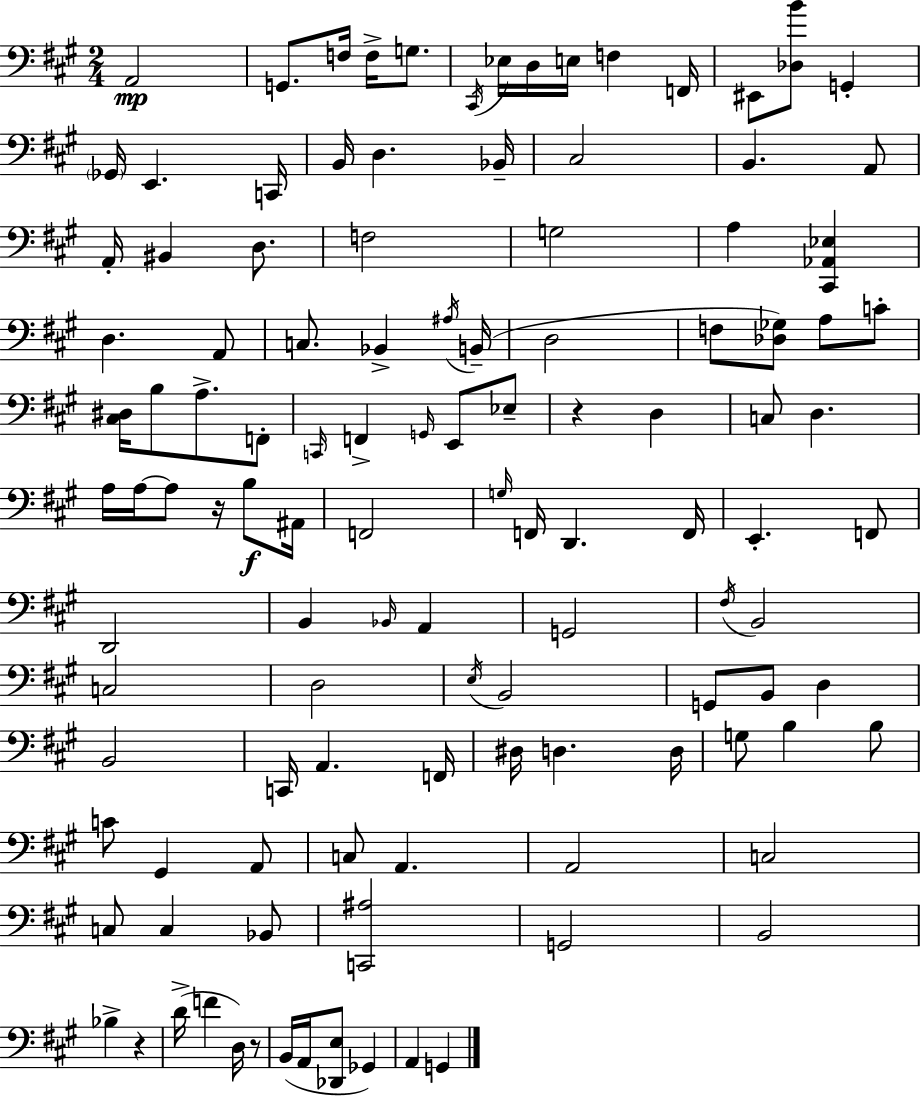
A2/h G2/e. F3/s F3/s G3/e. {C#2/s} Eb3/s D3/s E3/s F3/q F2/s E#2/e [Db3,B4]/e G2/q Gb2/s E2/q. C2/s B2/s D3/q. Bb2/s C#3/h B2/q. A2/e A2/s B#2/q D3/e. F3/h G3/h A3/q [C#2,Ab2,Eb3]/q D3/q. A2/e C3/e. Bb2/q {A#3/s} B2/s D3/h F3/e [Db3,Gb3]/e A3/e C4/e [C#3,D#3]/s B3/e A3/e. F2/e {C2/s} F2/q {G2/s} E2/e Eb3/e R/q D3/q C3/e D3/q. A3/s A3/s A3/e R/s B3/e A#2/s F2/h {G3/s} F2/s D2/q. F2/s E2/q. F2/e D2/h B2/q {Bb2/s} A2/q G2/h {F#3/s} B2/h C3/h D3/h {E3/s} B2/h G2/e B2/e D3/q B2/h C2/s A2/q. F2/s D#3/s D3/q. D3/s G3/e B3/q B3/e C4/e G#2/q A2/e C3/e A2/q. A2/h C3/h C3/e C3/q Bb2/e [C2,A#3]/h G2/h B2/h Bb3/q R/q D4/s F4/q D3/s R/e B2/s A2/s [Db2,E3]/e Gb2/q A2/q G2/q